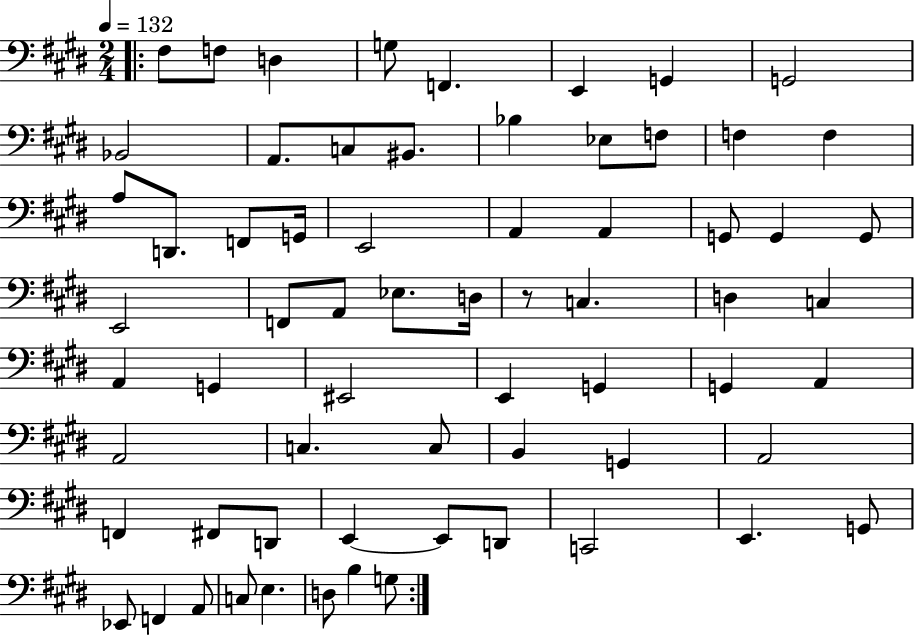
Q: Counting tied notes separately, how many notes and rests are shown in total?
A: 66